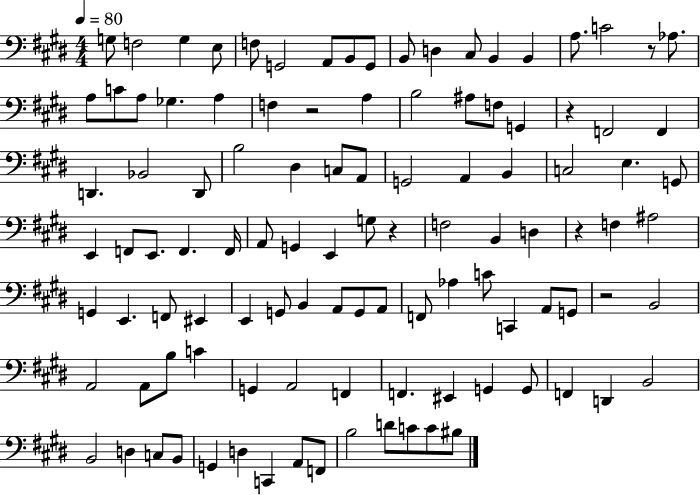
G3/e F3/h G3/q E3/e F3/e G2/h A2/e B2/e G2/e B2/e D3/q C#3/e B2/q B2/q A3/e. C4/h R/e Ab3/e. A3/e C4/e A3/e Gb3/q. A3/q F3/q R/h A3/q B3/h A#3/e F3/e G2/q R/q F2/h F2/q D2/q. Bb2/h D2/e B3/h D#3/q C3/e A2/e G2/h A2/q B2/q C3/h E3/q. G2/e E2/q F2/e E2/e. F2/q. F2/s A2/e G2/q E2/q G3/e R/q F3/h B2/q D3/q R/q F3/q A#3/h G2/q E2/q. F2/e E#2/q E2/q G2/e B2/q A2/e G2/e A2/e F2/e Ab3/q C4/e C2/q A2/e G2/e R/h B2/h A2/h A2/e B3/e C4/q G2/q A2/h F2/q F2/q. E#2/q G2/q G2/e F2/q D2/q B2/h B2/h D3/q C3/e B2/e G2/q D3/q C2/q A2/e F2/e B3/h D4/e C4/e C4/e B#3/e